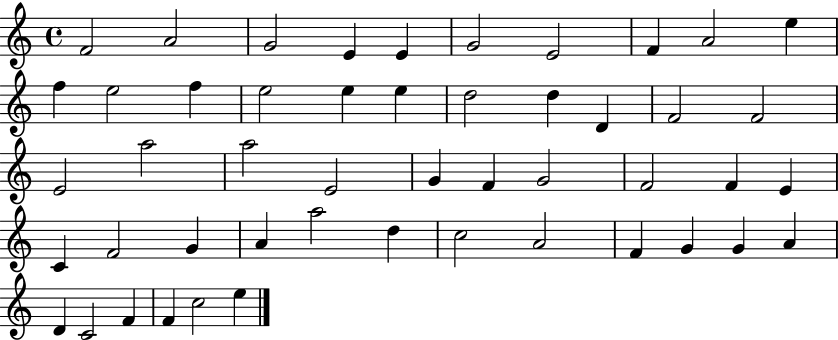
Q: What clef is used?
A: treble